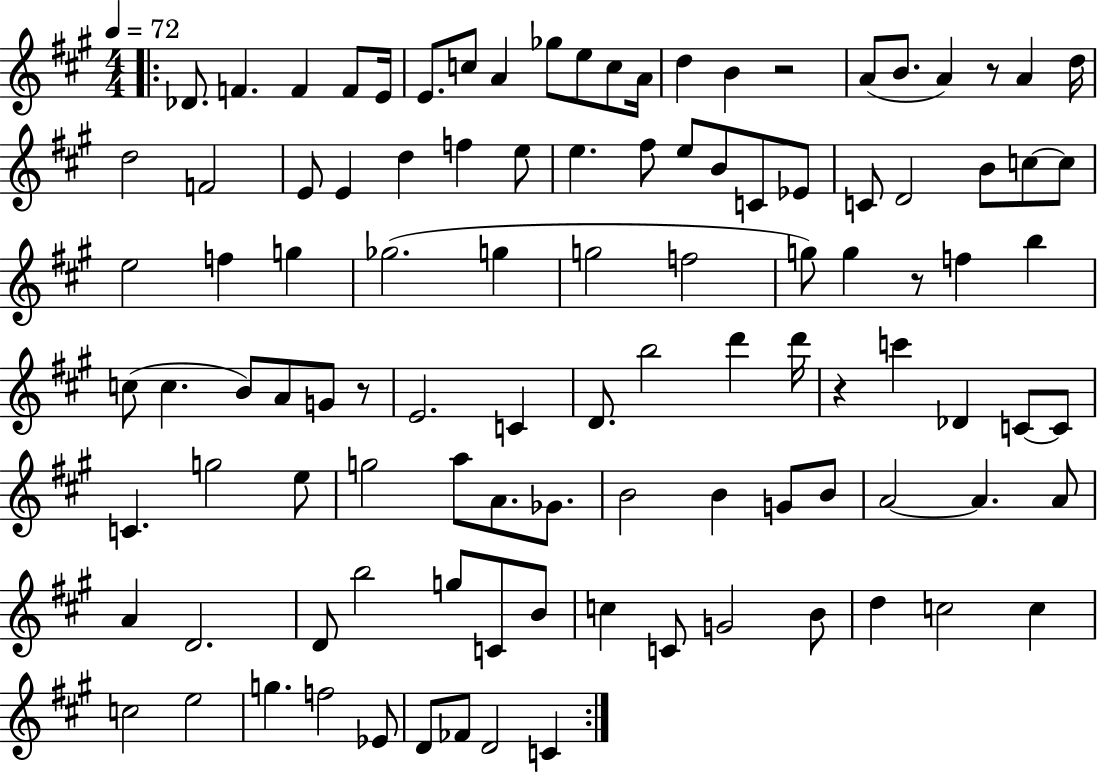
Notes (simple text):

Db4/e. F4/q. F4/q F4/e E4/s E4/e. C5/e A4/q Gb5/e E5/e C5/e A4/s D5/q B4/q R/h A4/e B4/e. A4/q R/e A4/q D5/s D5/h F4/h E4/e E4/q D5/q F5/q E5/e E5/q. F#5/e E5/e B4/e C4/e Eb4/e C4/e D4/h B4/e C5/e C5/e E5/h F5/q G5/q Gb5/h. G5/q G5/h F5/h G5/e G5/q R/e F5/q B5/q C5/e C5/q. B4/e A4/e G4/e R/e E4/h. C4/q D4/e. B5/h D6/q D6/s R/q C6/q Db4/q C4/e C4/e C4/q. G5/h E5/e G5/h A5/e A4/e. Gb4/e. B4/h B4/q G4/e B4/e A4/h A4/q. A4/e A4/q D4/h. D4/e B5/h G5/e C4/e B4/e C5/q C4/e G4/h B4/e D5/q C5/h C5/q C5/h E5/h G5/q. F5/h Eb4/e D4/e Fb4/e D4/h C4/q